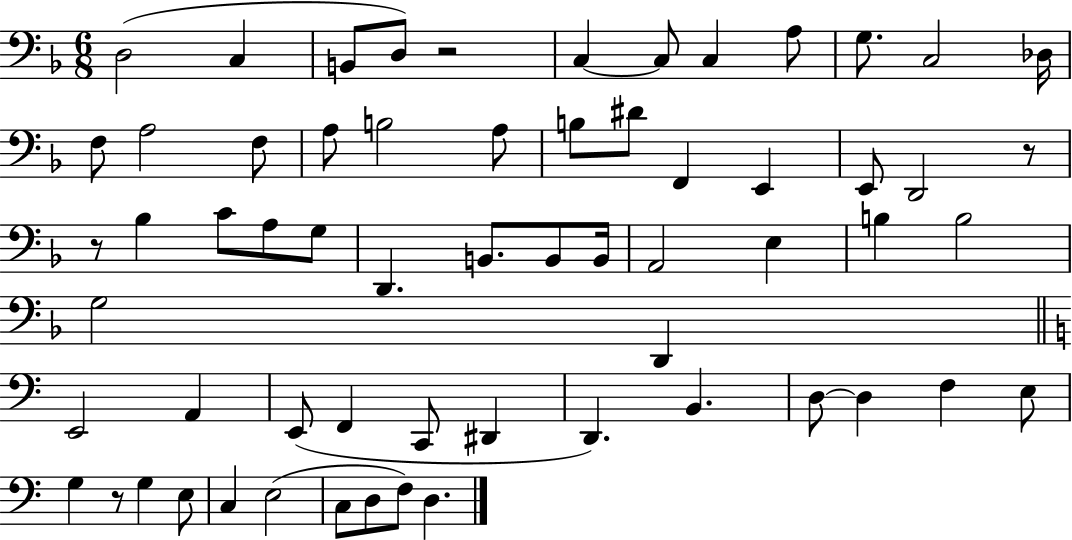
D3/h C3/q B2/e D3/e R/h C3/q C3/e C3/q A3/e G3/e. C3/h Db3/s F3/e A3/h F3/e A3/e B3/h A3/e B3/e D#4/e F2/q E2/q E2/e D2/h R/e R/e Bb3/q C4/e A3/e G3/e D2/q. B2/e. B2/e B2/s A2/h E3/q B3/q B3/h G3/h D2/q E2/h A2/q E2/e F2/q C2/e D#2/q D2/q. B2/q. D3/e D3/q F3/q E3/e G3/q R/e G3/q E3/e C3/q E3/h C3/e D3/e F3/e D3/q.